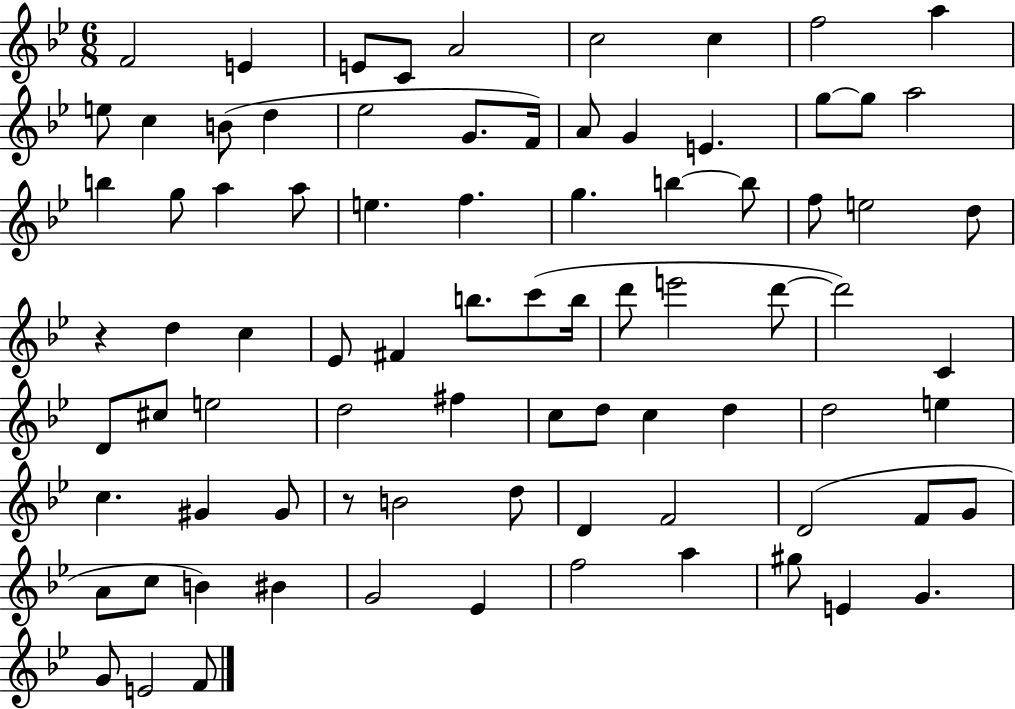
X:1
T:
M:6/8
L:1/8
K:Bb
F4 =E2 | =E C A4 | c4 c2 | f4 a2 |
=e c2 (=B d2 | e4 G3/2 F/2) | A G2 =E3 | g- g a4 |
=b2 g a2 a | =e3 f3 | g3 =b2- =b | f =e4 d |
z2 d2 c2 | E ^F2 =b3/2 (c' =b/2 | d' =e'4 d'- | d'4) C2 |
D ^c =e4 | d4 ^f2 | c d c2 d2 | d4 =e2 |
c3 ^G2 ^G | z =B4 d | D2 F4 | (D4 F G |
A c =B2) ^B2 | G4 E2 | f4 a2 | ^g =E2 =G3 |
G =E4 F |]